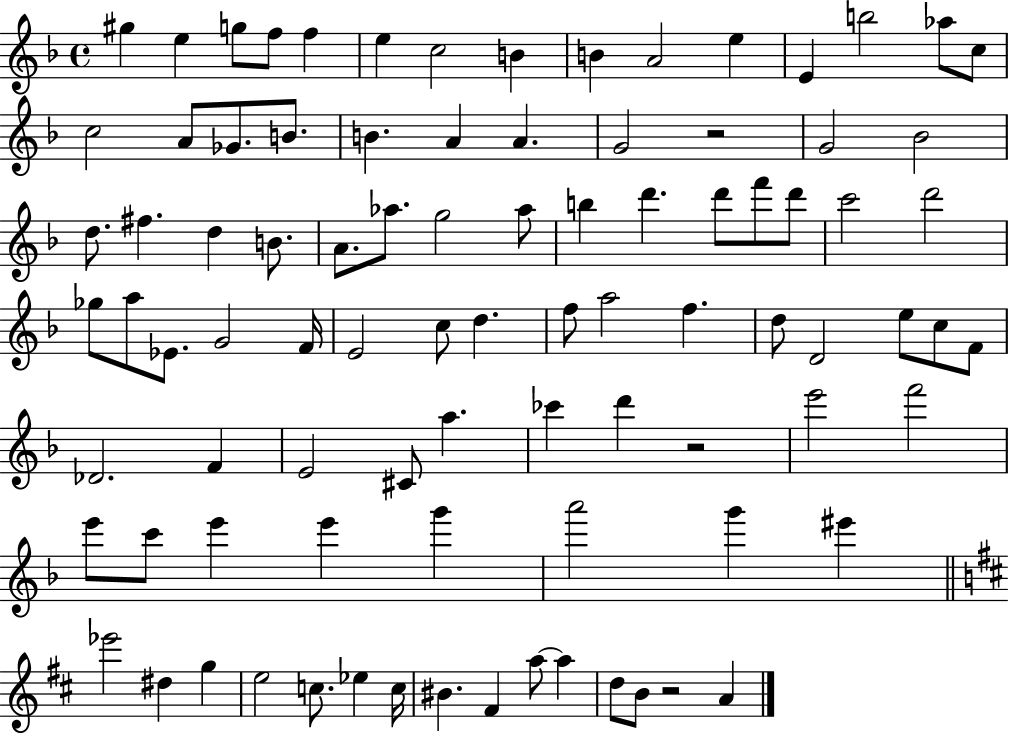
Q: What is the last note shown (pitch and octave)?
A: A4